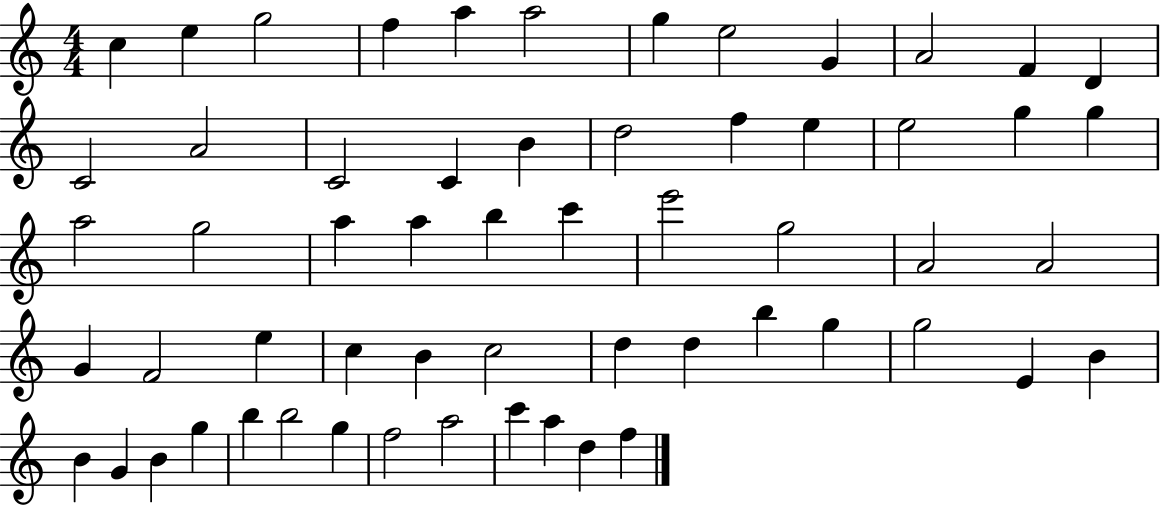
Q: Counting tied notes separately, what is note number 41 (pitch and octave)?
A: D5